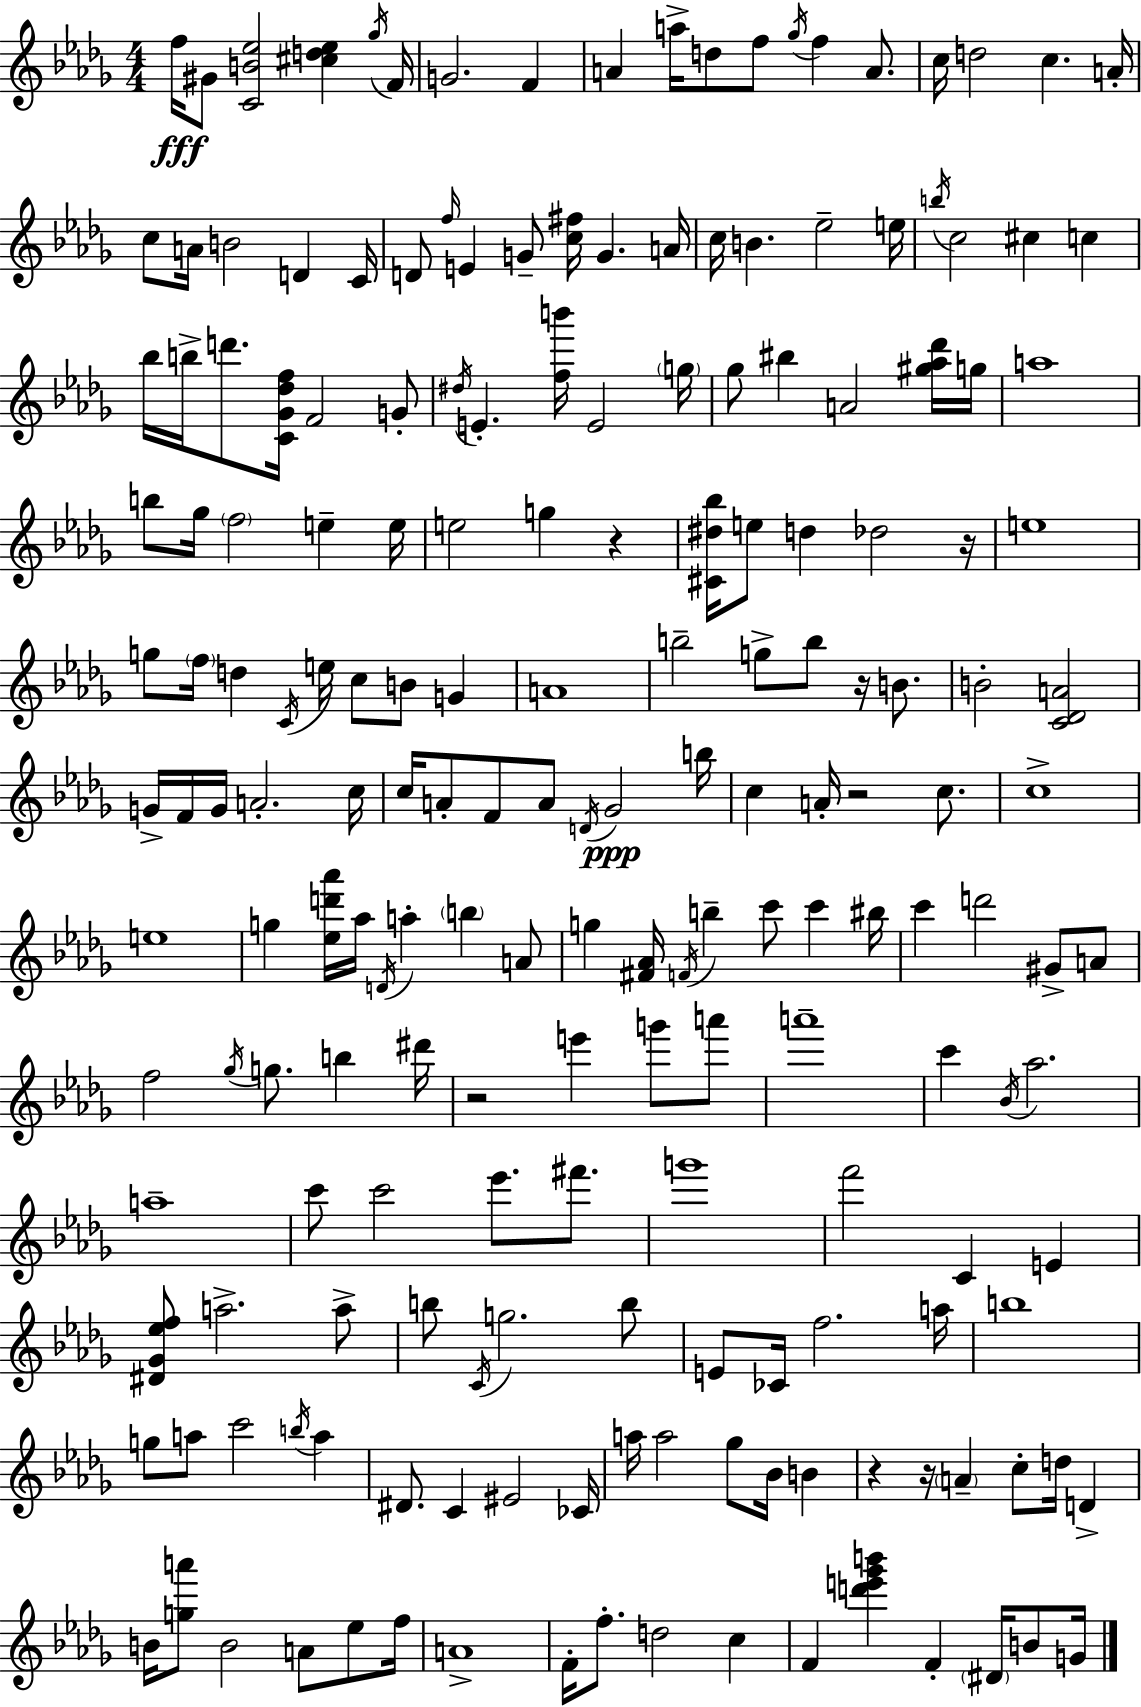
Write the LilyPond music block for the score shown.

{
  \clef treble
  \numericTimeSignature
  \time 4/4
  \key bes \minor
  f''16\fff gis'8 <c' b' ees''>2 <cis'' d'' ees''>4 \acciaccatura { ges''16 } f'16 | g'2. f'4 | a'4 a''16-> d''8 f''8 \acciaccatura { ges''16 } f''4 a'8. | c''16 d''2 c''4. a'16-. | \break c''8 a'16 b'2 d'4 c'16 | d'8 \grace { f''16 } e'4 g'8-- <c'' fis''>16 g'4. a'16 | c''16 b'4. ees''2-- e''16 | \acciaccatura { b''16 } c''2 cis''4 c''4 | \break bes''16 b''16-> d'''8. <c' ges' des'' f''>16 f'2 g'8-. | \acciaccatura { dis''16 } e'4.-. <f'' b'''>16 e'2 \parenthesize g''16 | ges''8 bis''4 a'2 <gis'' aes'' des'''>16 g''16 | a''1 | \break b''8 ges''16 \parenthesize f''2 e''4-- e''16 | e''2 g''4 r4 | <cis' dis'' bes''>16 e''8 d''4 des''2 r16 | e''1 | \break g''8 \parenthesize f''16 d''4 \acciaccatura { c'16 } e''16 c''8 b'8 g'4 | a'1 | b''2-- g''8-> b''8 r16 b'8. | b'2-. <c' des' a'>2 | \break g'16-> f'16 g'16 a'2.-. c''16 | c''16 a'8-. f'8 a'8 \acciaccatura { d'16 } ges'2\ppp b''16 | c''4 a'16-. r2 c''8. | c''1-> | \break e''1 | g''4 <ees'' d''' aes'''>16 aes''16 \acciaccatura { d'16 } a''4-. \parenthesize b''4 a'8 | g''4 <fis' aes'>16 \acciaccatura { f'16 } b''4-- c'''8 c'''4 bis''16 | c'''4 d'''2 gis'8-> a'8 | \break f''2 \acciaccatura { ges''16 } g''8. b''4 dis'''16 | r2 e'''4 g'''8 a'''8 | a'''1-- | c'''4 \acciaccatura { bes'16 } aes''2. | \break a''1-- | c'''8 c'''2 ees'''8. fis'''8. | g'''1 | f'''2 c'4 e'4 | \break <dis' ges' ees'' f''>8 a''2.-> a''8-> | b''8 \acciaccatura { c'16 } g''2. b''8 | e'8 ces'16 f''2. a''16 | b''1 | \break g''8 a''8 c'''2 \acciaccatura { b''16 } a''4 | dis'8. c'4 eis'2 ces'16 | a''16 a''2 ges''8 bes'16 b'4 | r4 r16 \parenthesize a'4-- c''8-. d''16 d'4-> | \break b'16 <g'' a'''>8 b'2 a'8 ees''8 f''16 | a'1-> | f'16-. f''8.-. d''2 c''4 | f'4 <d''' e''' ges''' b'''>4 f'4-. \parenthesize dis'16 b'8 g'16 | \break \bar "|."
}